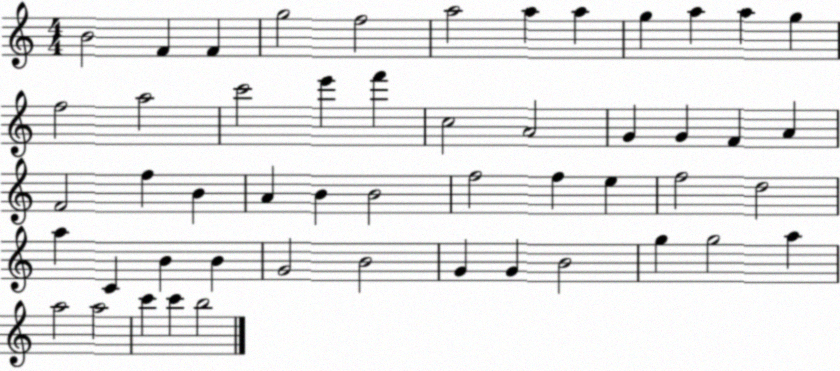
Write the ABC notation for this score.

X:1
T:
M:4/4
L:1/8
K:C
B4 F2 F2 | g4 f4 | a4 a2 a2 | g2 a2 a2 g2 |
f4 a4 | c'4 e'2 f'2 | c4 A4 | G2 G2 F2 A2 |
F4 f2 B2 | A2 B2 B4 | f4 f2 e2 | f4 d4 |
a2 C2 B2 B2 | G4 B4 | G2 G2 B4 | g2 g4 a2 |
a4 a4 | c'2 c'2 b4 |]